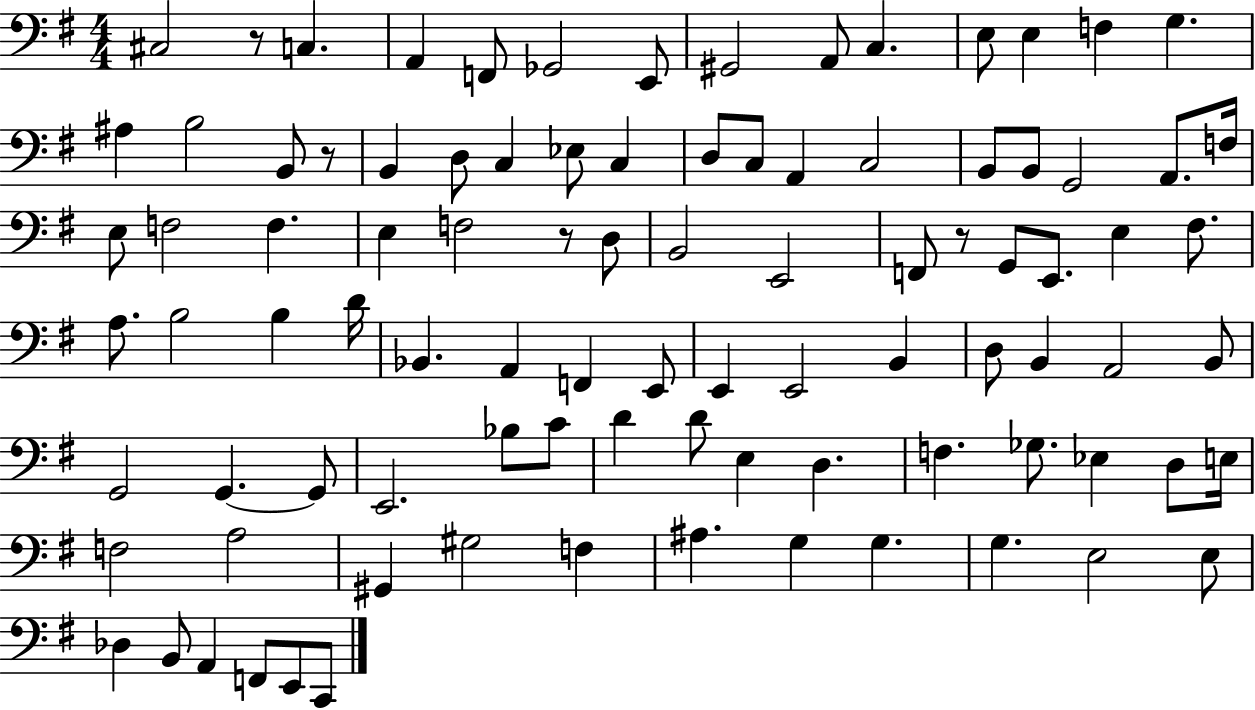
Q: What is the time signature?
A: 4/4